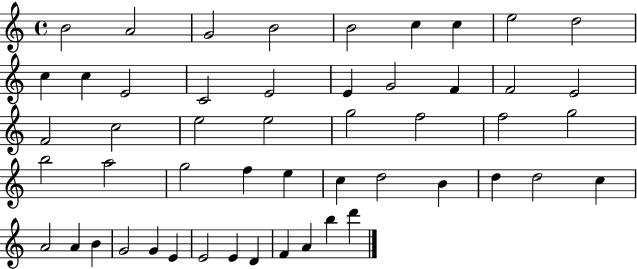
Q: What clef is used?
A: treble